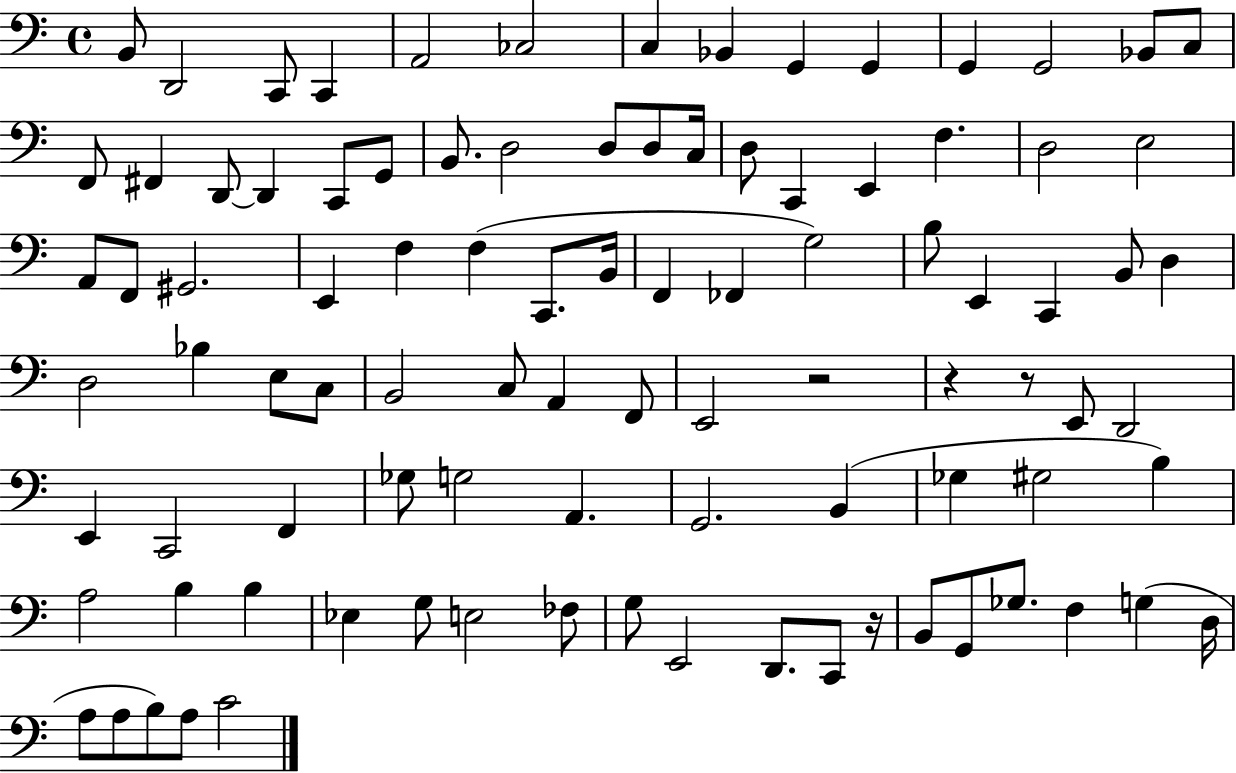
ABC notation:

X:1
T:
M:C
L:1/8
K:C clef=bass
B,, D,,4 C,, C,,2 | A,,4 _C,4 | C,2 _B,,2 G,,2 G,,2 | G,,2 G,,4 _B,, C, |
F,, ^F,,2 D,,- D,,2 C,, G,, | B,,3/2 D,4 D, D, C,/2 | D, C,,2 E,,2 F,3 | D,4 E,4 |
A,, F,, ^G,,6 | E,,2 F,2 (F,2 C,,3/2 B,,/2 | F,,2 _F,,2 G,4) | B, E,,2 C,,2 B,, D,2 |
D,4 _B,2 E, C, | B,,4 C, A,,2 F,, | E,,4 z4 | z2 z E,, D,,4 |
E,,2 C,,4 F,,2 | _G, =G,4 A,,3 | G,,6 (B,,2 | _G,2 ^G,4 B,2) |
A,4 B,2 B,2 | _E,2 G, =E,4 _F, | G, E,,4 D,,3/2 C,, z/2 | B,, G,, _G,3/2 F,2 (=G,2 D,/2 |
A, A, B,) A, C4 |]